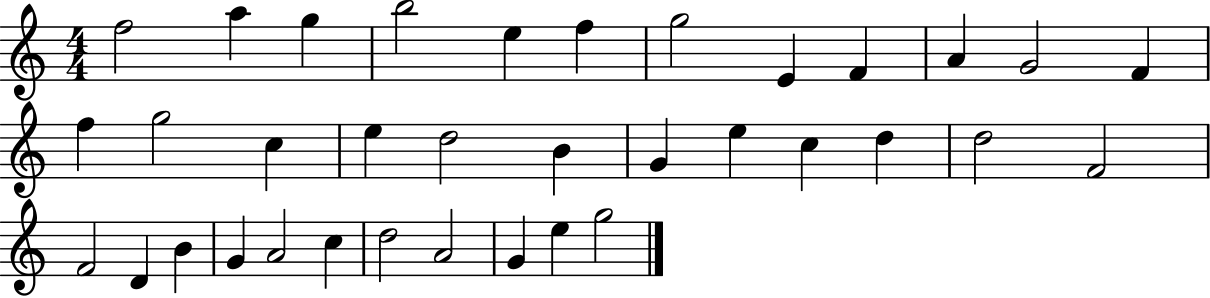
{
  \clef treble
  \numericTimeSignature
  \time 4/4
  \key c \major
  f''2 a''4 g''4 | b''2 e''4 f''4 | g''2 e'4 f'4 | a'4 g'2 f'4 | \break f''4 g''2 c''4 | e''4 d''2 b'4 | g'4 e''4 c''4 d''4 | d''2 f'2 | \break f'2 d'4 b'4 | g'4 a'2 c''4 | d''2 a'2 | g'4 e''4 g''2 | \break \bar "|."
}